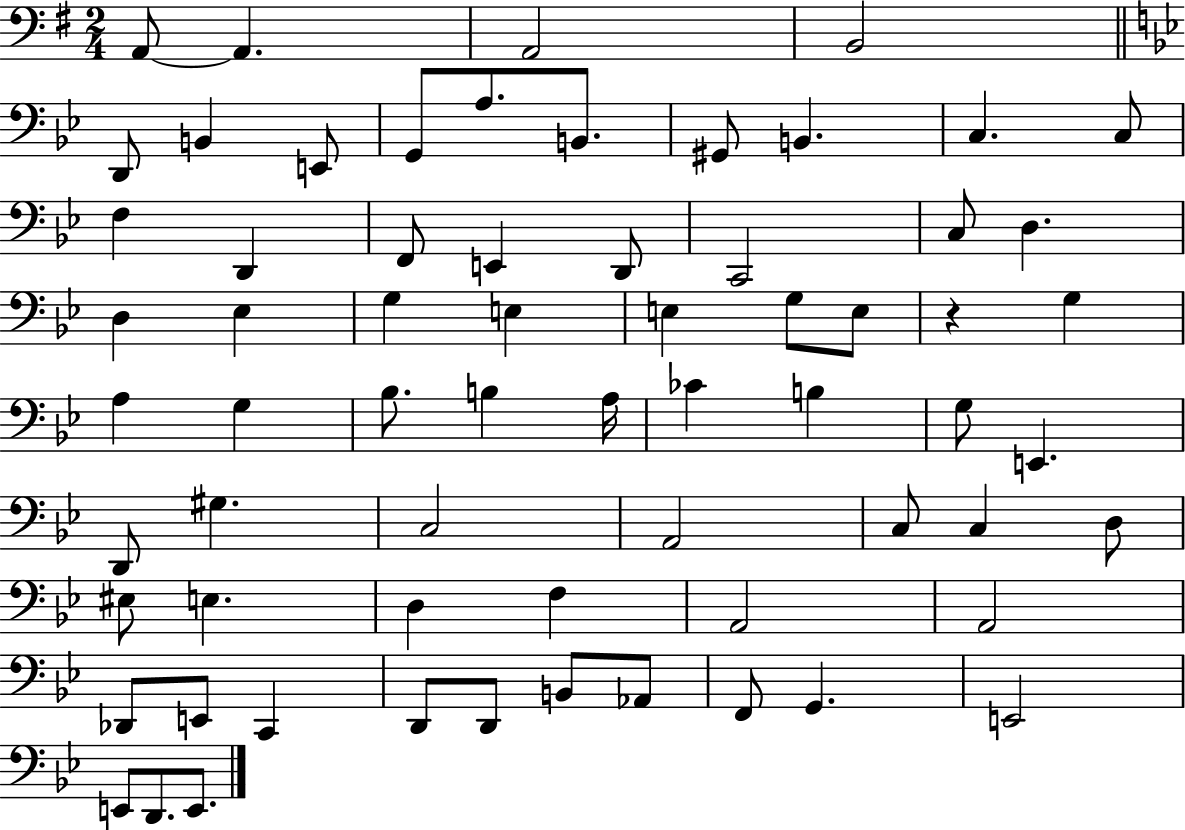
{
  \clef bass
  \numericTimeSignature
  \time 2/4
  \key g \major
  a,8~ a,4. | a,2 | b,2 | \bar "||" \break \key bes \major d,8 b,4 e,8 | g,8 a8. b,8. | gis,8 b,4. | c4. c8 | \break f4 d,4 | f,8 e,4 d,8 | c,2 | c8 d4. | \break d4 ees4 | g4 e4 | e4 g8 e8 | r4 g4 | \break a4 g4 | bes8. b4 a16 | ces'4 b4 | g8 e,4. | \break d,8 gis4. | c2 | a,2 | c8 c4 d8 | \break eis8 e4. | d4 f4 | a,2 | a,2 | \break des,8 e,8 c,4 | d,8 d,8 b,8 aes,8 | f,8 g,4. | e,2 | \break e,8 d,8. e,8. | \bar "|."
}